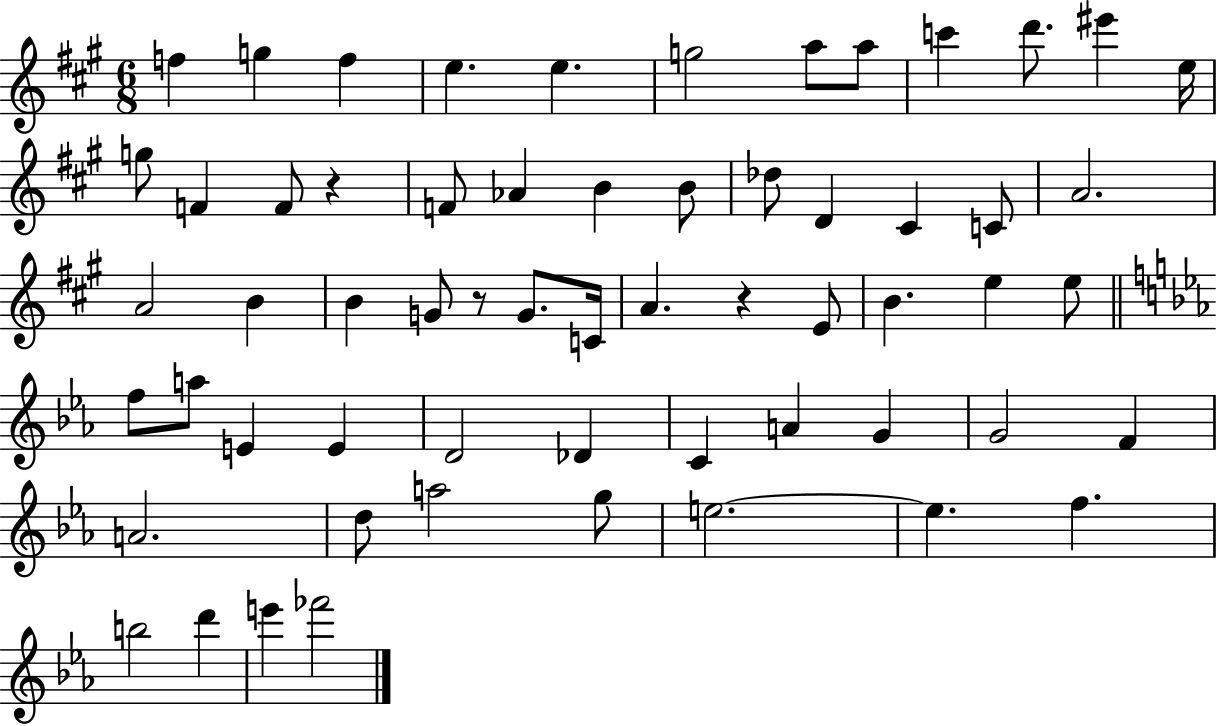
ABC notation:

X:1
T:
M:6/8
L:1/8
K:A
=f2 =g2 =f2 | e3 e3 | =g4 a a | =c'2 d'3/2 ^e'2 =e/2 |
=g =F2 =F z2 | =F _A2 B2 B | _d =D2 C2 =C | A6 |
A4 B2 | B2 =G z =G3/2 =C/2 | A3 z2 E | B3 e2 e ||
K:Cm
f =a =E2 =E2 | D4 _D2 | C2 =A2 G2 | G4 F2 |
=A6 | d =a4 g | =e6- | =e3 f3 |
=b4 d'2 | =e'2 _f'4 |]